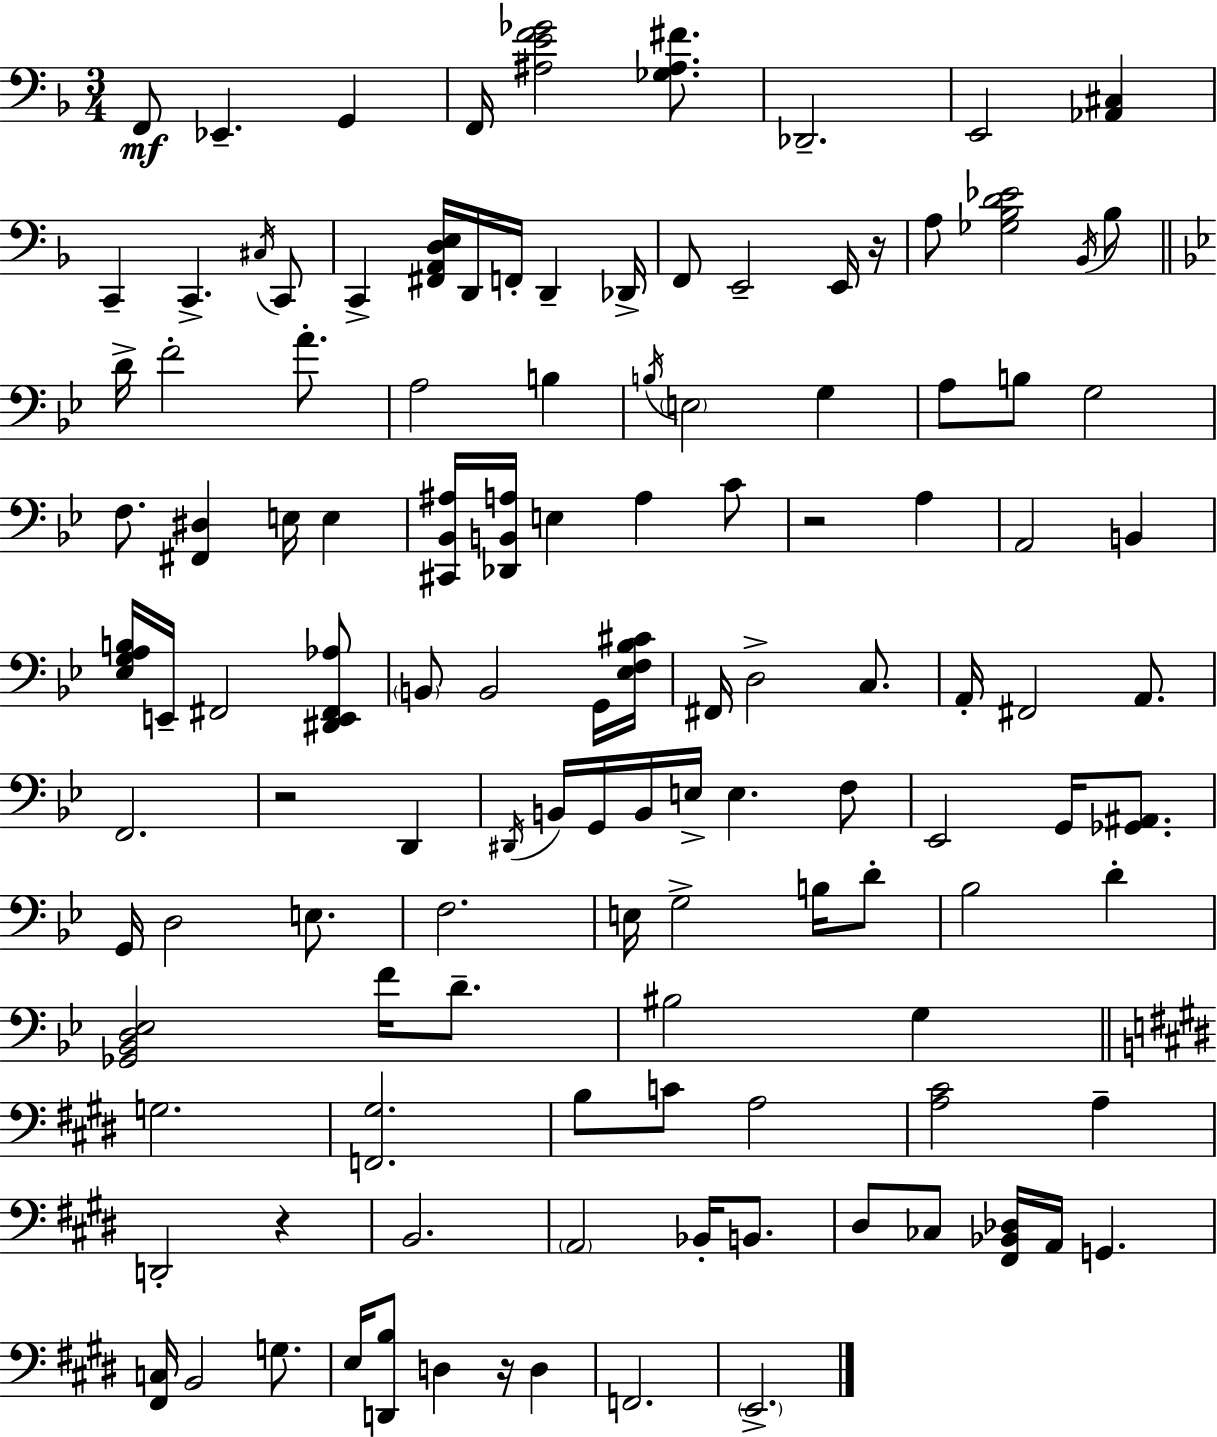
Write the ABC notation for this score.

X:1
T:
M:3/4
L:1/8
K:Dm clef=bass
!mf!F,, !tenuto!_E,,3 G,,2 | F,,/2 [^A,EF_G]4 [_G,^A,^F]3/2 | !tenuto!_D,,6 | E,,4 [_A,,^C,]2 |
!tenuto!C,,2 !accent!C,,3 {/^C,/2} =C,, | !accent!C,,2 [^F,,A,,D,E,]/2 D,,/2 .=F,,/2 !tenuto!D,,2 !accent!_D,,/2 | F,, !tenuto!E,,4 E,,/2 z/2 | A, [_G,B,D_E]4 {/B,,/2} B, ||
K:Bb clef=bass
!accent!D/2 .F4 .A3/2 | A,4 =B,2 | {/=B,/2} =E,4 G,2 | A, =B, G,4 |
F,3/2 [^F,,^D,]2 =E,/2 =E,2 | [^C,,B,,^A,]/2 [_D,,=B,,=A,]/2 =E,2 =A,2 =C | z4 A,2 | A,,4 =B,,2 |
[E,G,A,=B,]/2 !tenuto!=E,,/2 ^F,,4 [^D,,=E,,^F,,_A,] | =B,, =B,,4 G,,/2 [E,F,_B,^C]/2 | ^F,,/2 !accent!D,4 C,3/2 | .A,,/2 ^F,,4 A,,3/2 |
F,,6 | z4 D,,2 | {/^D,,/2} =B,,/2 G,,/2 =B,,/2 !accent!=E,/2 =E,3 F, | E,,4 G,,/2 [_G,,^A,,]3/2 |
G,,/2 D,4 =E,3/2 | F,6 | =E,/2 !accent!G,4 =B,/2 .D | B,4 .D2 |
[_G,,B,,D,E,]4 F/2 !tenuto!D3/2 | ^B,4 G,2 ||
K:E clef=bass
=G,6 | [=F,,G,]6 | B, =C A,4 | [A,C]4 !tenuto!A,2 |
.=D,,4 z2 | B,,6 | A,,4 ._B,,/2 =B,,3/2 | D, _C, [F,,_B,,_D,]/2 A,,/2 =G,,3 |
[F,,=C,]/2 B,,4 =G,3/2 | E,/2 [=D,,B,] =D,2 z/2 =D,2 | =F,,6 | !accent!E,,6 |]